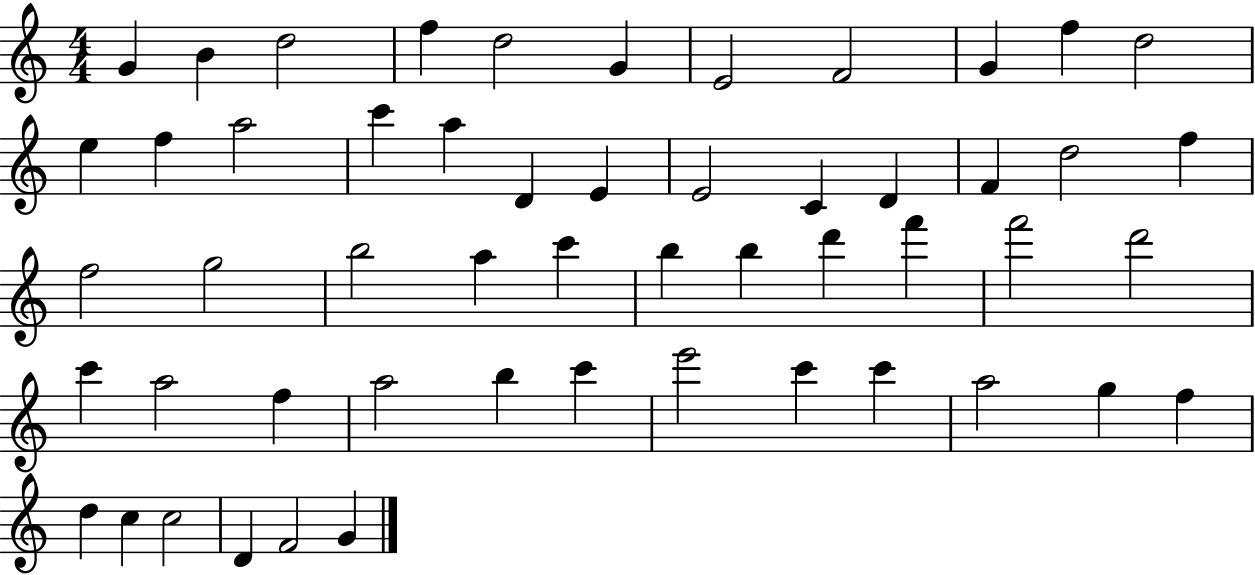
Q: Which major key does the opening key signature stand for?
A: C major